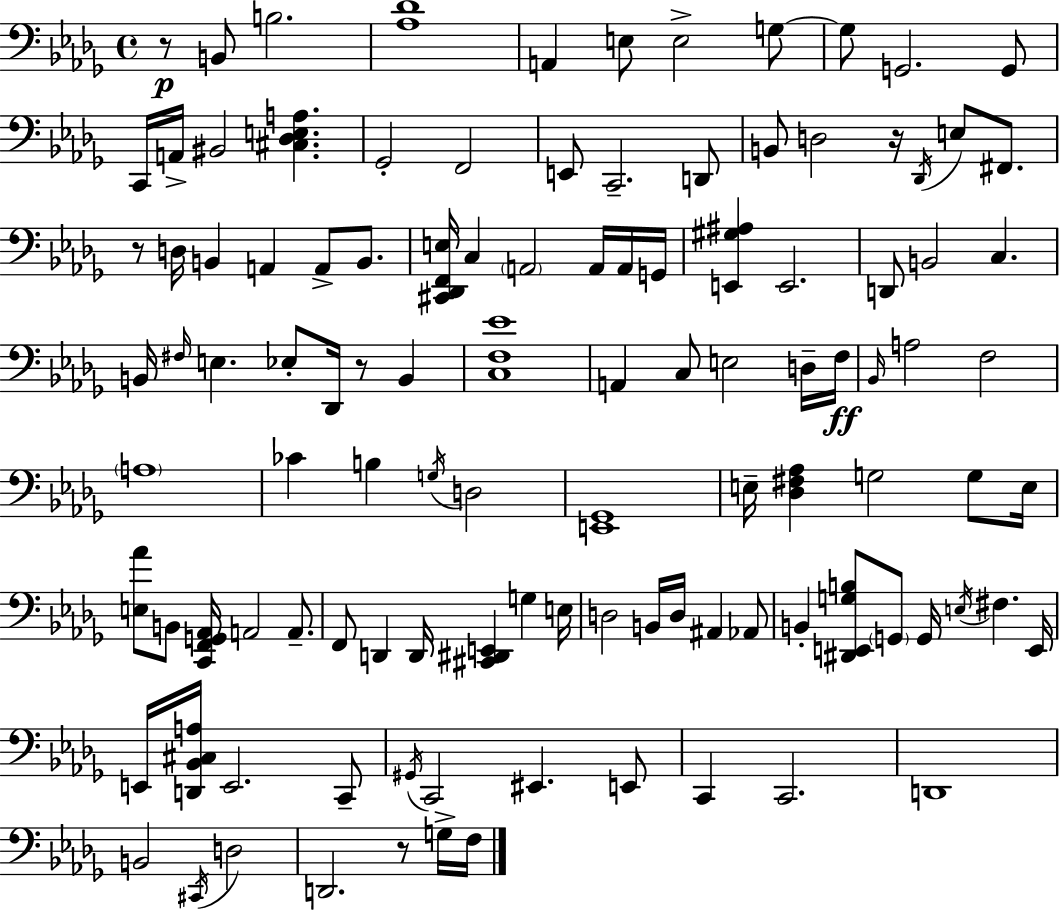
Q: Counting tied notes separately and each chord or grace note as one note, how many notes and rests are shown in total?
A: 111